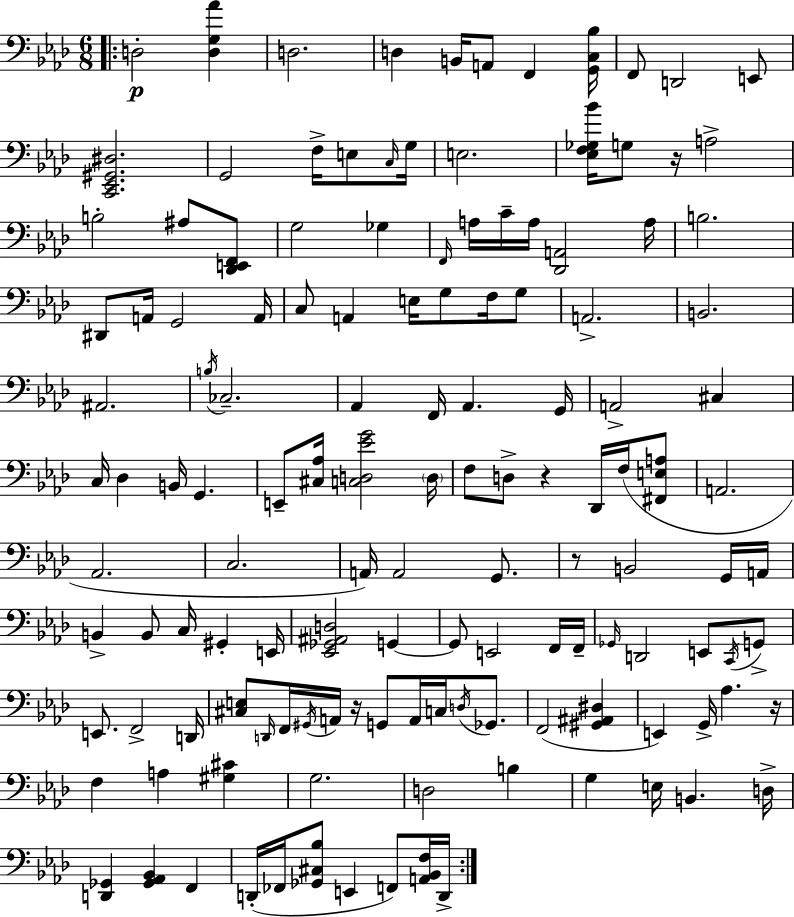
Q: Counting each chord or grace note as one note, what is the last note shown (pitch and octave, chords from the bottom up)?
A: D2